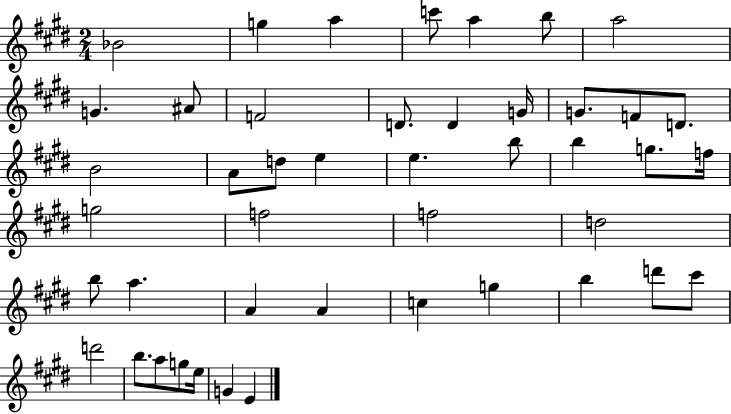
X:1
T:
M:2/4
L:1/8
K:E
_B4 | =g2 a2 | =c' a2 b | a4 |
=G3 ^A | =F4 | =D3/2 =D2 =G/2 | =G3/2 =F =D3/2 |
B4 | A =d e2 | e3 b | b2 =g3/2 =f/2 |
=g4 | =f4 | =f4 | =d4 |
b a3 | A2 A2 | =c2 =g2 | b2 =d' c' |
=d'4 | b3/2 a =g e/2 | =G2 E2 |]